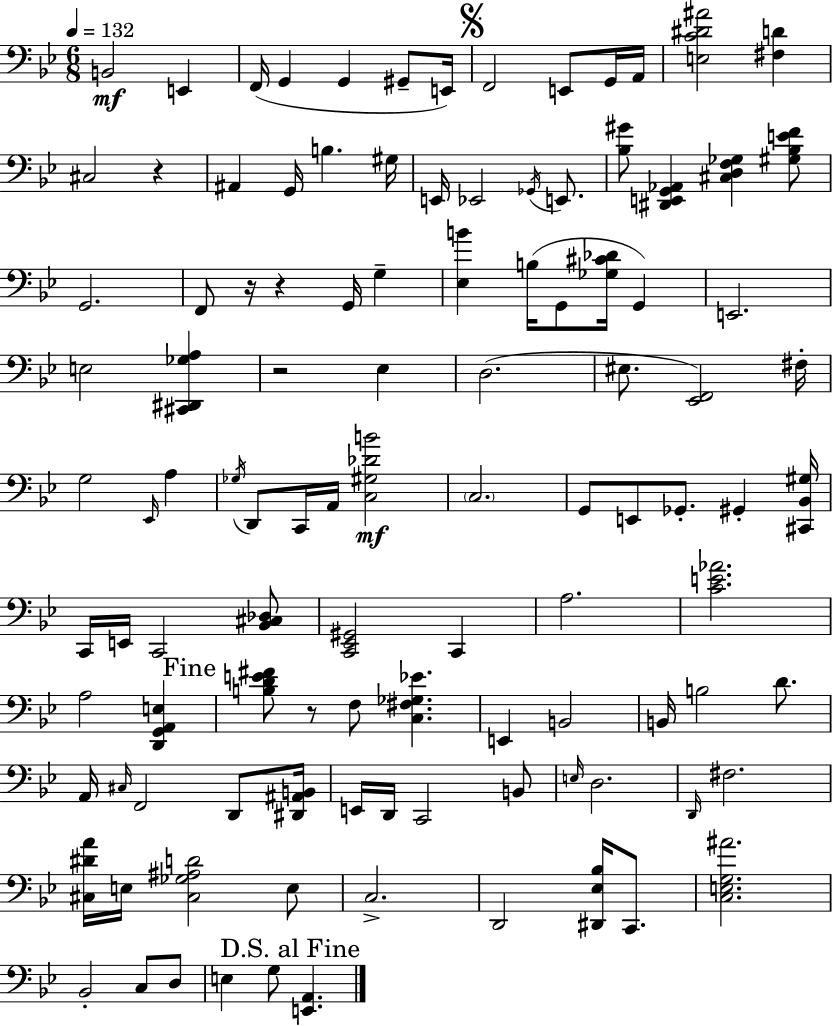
{
  \clef bass
  \numericTimeSignature
  \time 6/8
  \key g \minor
  \tempo 4 = 132
  b,2\mf e,4 | f,16( g,4 g,4 gis,8-- e,16) | \mark \markup { \musicglyph "scripts.segno" } f,2 e,8 g,16 a,16 | <e c' dis' ais'>2 <fis d'>4 | \break cis2 r4 | ais,4 g,16 b4. gis16 | e,16 ees,2 \acciaccatura { ges,16 } e,8. | <bes gis'>8 <dis, e, g, aes,>4 <cis d f ges>4 <gis bes e' f'>8 | \break g,2. | f,8 r16 r4 g,16 g4-- | <ees b'>4 b16( g,8 <ges cis' des'>16 g,4) | e,2. | \break e2 <cis, dis, ges a>4 | r2 ees4 | d2.( | eis8. <ees, f,>2) fis16-. | \break g2 \grace { ees,16 } a4 | \acciaccatura { ges16 } d,8 c,16 a,16 <c gis des' b'>2\mf | \parenthesize c2. | g,8 e,8 ges,8.-. gis,4-. <cis, bes, gis>16 | \break c,16 e,16 c,2 <bes, cis des>8 | <c, ees, gis,>2 c,4 | a2. | <c' e' aes'>2. | \break a2 <d, g, a, e>4 | \once \override Score.RehearsalMark.break-visibility = #begin-of-line-invisible \once \override Score.RehearsalMark.self-alignment-X = #RIGHT \mark "Fine" <b d' e' fis'>8 r8 f8 <c fis ges ees'>4. | e,4 b,2 | b,16 b2 d'8. | \break a,16 \grace { cis16 } f,2 d,8 <dis, ais, b,>16 | e,16 d,16 c,2 b,8 | \grace { e16 } d2. | \grace { d,16 } fis2. | \break <cis dis' a'>16 e16 <cis ges ais d'>2 e8 | c2.-> | d,2 <dis, ees bes>16 c,8. | <c e g ais'>2. | \break bes,2-. c8 d8 | e4 g8 <e, a,>4. | \once \override Score.RehearsalMark.break-visibility = #begin-of-line-invisible \once \override Score.RehearsalMark.self-alignment-X = #RIGHT \mark "D.S. al Fine" \bar "|."
}